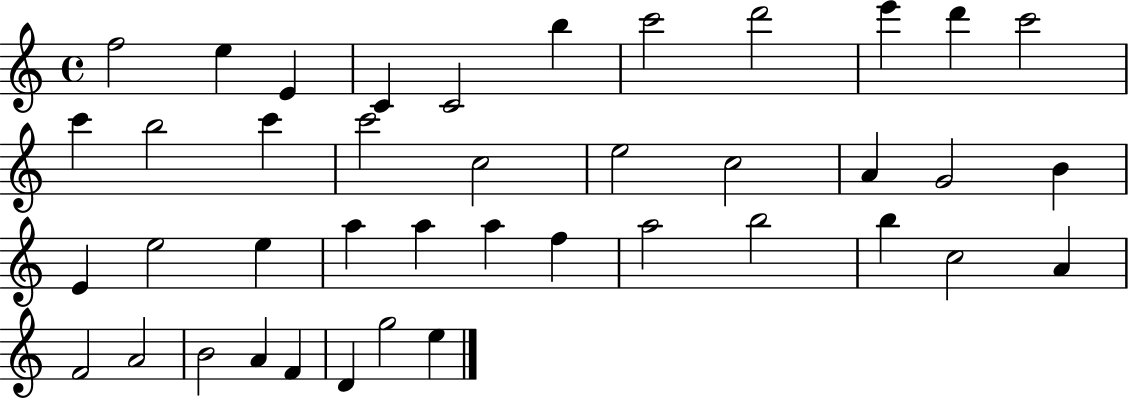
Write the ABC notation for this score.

X:1
T:
M:C
L:1/8
K:C
f4 e2 E2 | C2 C4 b2 | c'4 d'4 | e'2 d'2 c'4 |
c'2 b4 c'2 | c'4 c4 | e4 c4 | A2 G4 B2 |
E2 e4 e2 | a2 a2 a2 f2 | a4 b4 | b2 c4 A2 |
F4 A4 | B4 A2 F2 | D2 g4 e2 |]